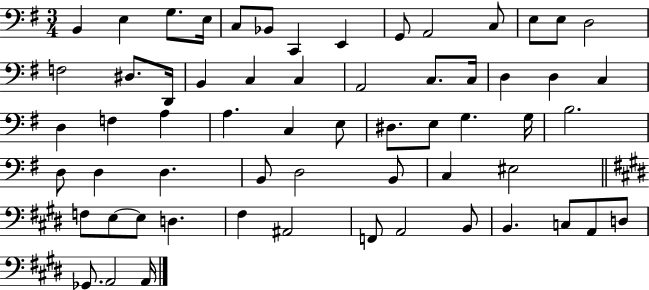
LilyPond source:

{
  \clef bass
  \numericTimeSignature
  \time 3/4
  \key g \major
  b,4 e4 g8. e16 | c8 bes,8 c,4 e,4 | g,8 a,2 c8 | e8 e8 d2 | \break f2 dis8. d,16 | b,4 c4 c4 | a,2 c8. c16 | d4 d4 c4 | \break d4 f4 a4 | a4. c4 e8 | dis8. e8 g4. g16 | b2. | \break d8 d4 d4. | b,8 d2 b,8 | c4 eis2 | \bar "||" \break \key e \major f8 e8~ e8 d4. | fis4 ais,2 | f,8 a,2 b,8 | b,4. c8 a,8 d8 | \break ges,8. a,2 a,16 | \bar "|."
}